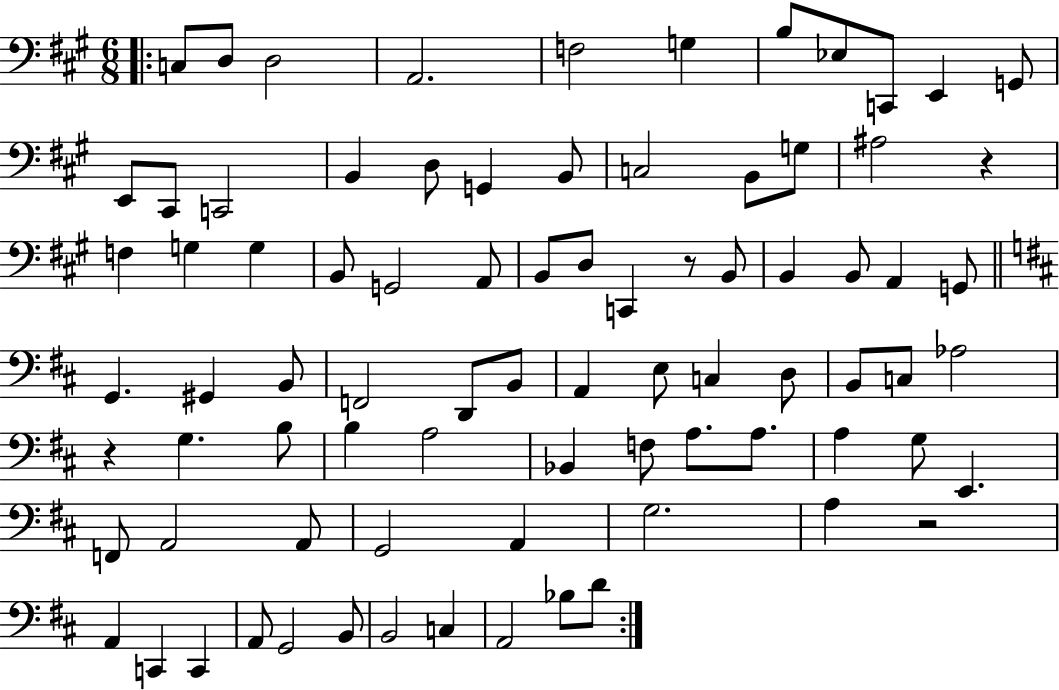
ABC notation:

X:1
T:
M:6/8
L:1/8
K:A clef=bass
|: =C, D, D,4 | A,,6 | =F,4 =G,2 | B, _E, =C,, =E,,2 =G,, |
E,, C,, =C,,4 | B,,2 D, =G,,2 B,, | =C,4 B,, =G, | ^A,4 z2 |
=F,2 =G,2 =G,2 | B,, =G,,4 A,, | B,, D, =C,,2 z B,, | B,,2 B,, A,,2 =G,, ||
K:D clef=bass
G,,3 ^G,,2 B,, | =F,,4 D,, B,, | A,,2 E, =C,2 D, | B,, =C, _A,4 |
z2 G,3 B, | B,2 A,4 | _B,,2 =F, A,3/2 A,3/2 | A,2 G, E,,3 |
=F,, A,,4 A,, | G,,4 A,,2 | G,6 | A,2 z4 |
A,,2 =C,,2 =C,,2 | A,, G,,4 B,, | B,,4 =C,2 | A,,4 _B, D :|